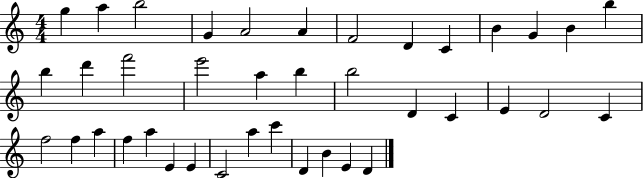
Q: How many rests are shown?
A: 0